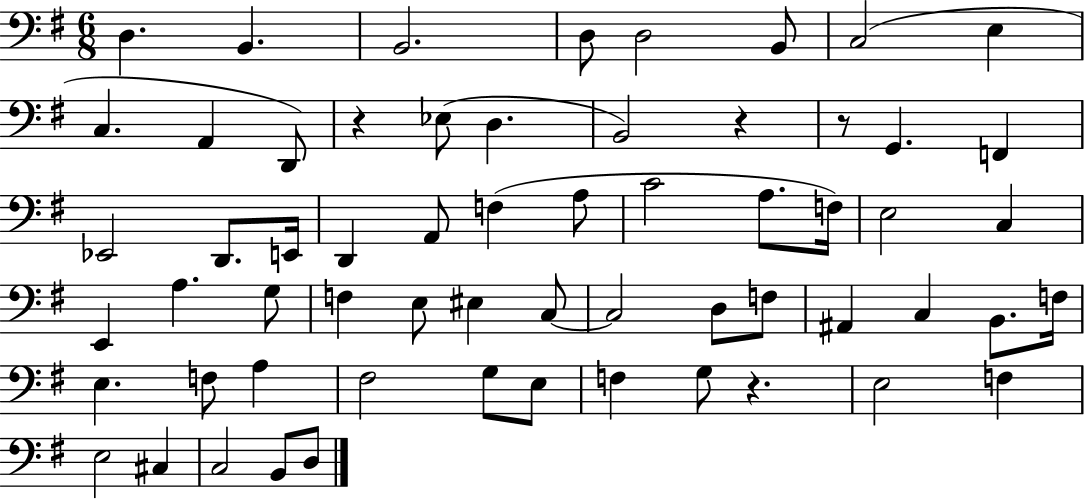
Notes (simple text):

D3/q. B2/q. B2/h. D3/e D3/h B2/e C3/h E3/q C3/q. A2/q D2/e R/q Eb3/e D3/q. B2/h R/q R/e G2/q. F2/q Eb2/h D2/e. E2/s D2/q A2/e F3/q A3/e C4/h A3/e. F3/s E3/h C3/q E2/q A3/q. G3/e F3/q E3/e E#3/q C3/e C3/h D3/e F3/e A#2/q C3/q B2/e. F3/s E3/q. F3/e A3/q F#3/h G3/e E3/e F3/q G3/e R/q. E3/h F3/q E3/h C#3/q C3/h B2/e D3/e